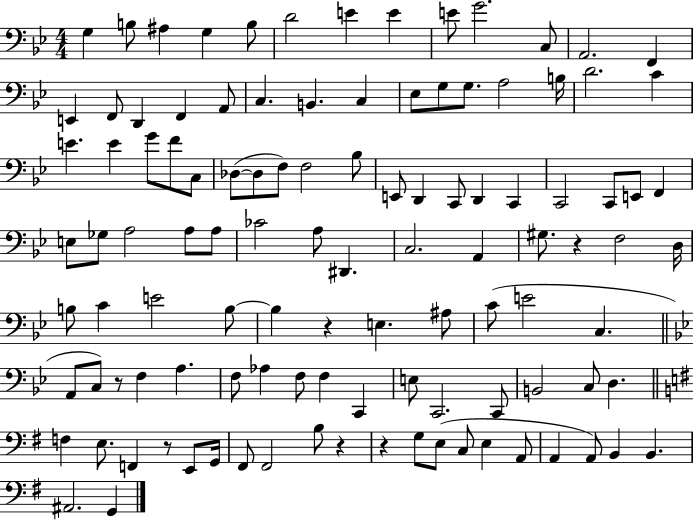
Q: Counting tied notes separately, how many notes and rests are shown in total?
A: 110